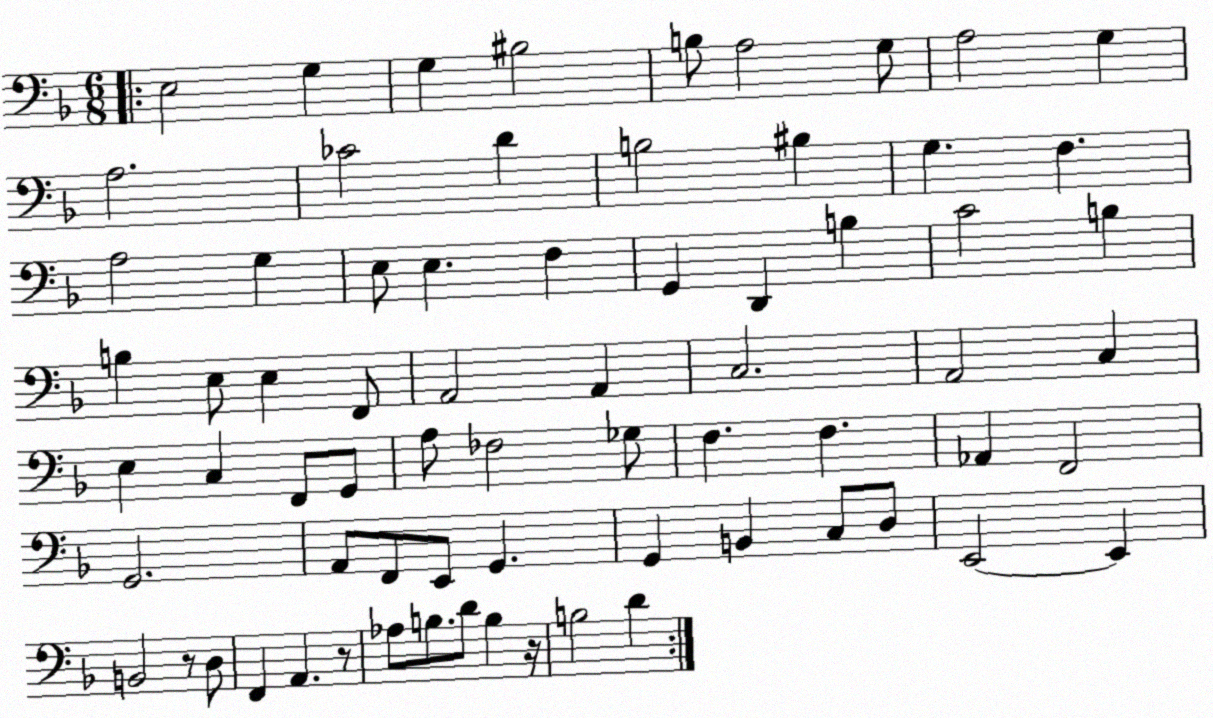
X:1
T:
M:6/8
L:1/8
K:F clef=bass
|: E,4 G,2 | G,2 ^B,4 | =B, A,4 G, | A,4 G,2 |
A,6 | _C4 D2 | =B,4 ^B,2 | G,3 F,3 |
A,4 G,2 | E, E,3 F,2 | G,,2 D,,2 =B,2 | C4 =B,2 |
=B,2 E, E,2 F,, | A,,4 A,,2 | C,6 | A,,4 C,2 |
E,2 C,2 F,, G,, | A, _F,4 _G, | F,3 F,3 | _A,,2 F,,4 |
G,,6 | A,, F,, E,, G,,3 | G,,2 =B,,2 C, D, | E,,4- E,,2 |
=B,,4 z D, | F,,2 A,,3 z | _A, =B,3/2 D =B,2 z/2 | =B,4 D2 :|